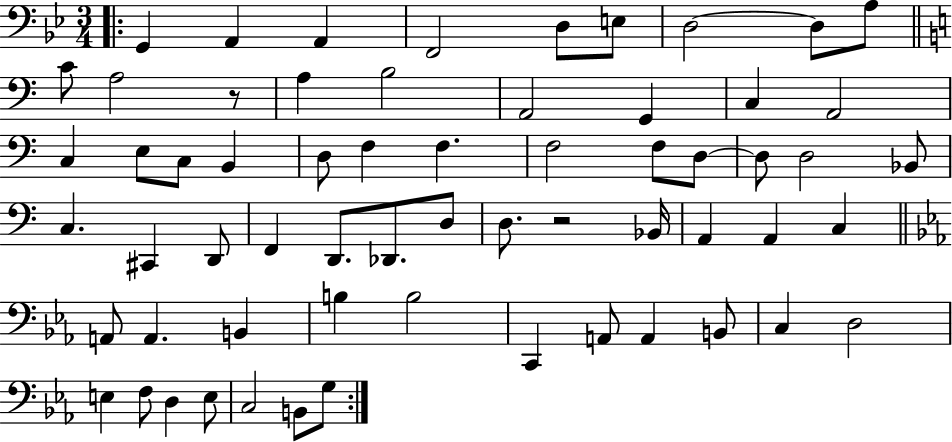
{
  \clef bass
  \numericTimeSignature
  \time 3/4
  \key bes \major
  \repeat volta 2 { \bar ".|:" g,4 a,4 a,4 | f,2 d8 e8 | d2~ d8 a8 | \bar "||" \break \key c \major c'8 a2 r8 | a4 b2 | a,2 g,4 | c4 a,2 | \break c4 e8 c8 b,4 | d8 f4 f4. | f2 f8 d8~ | d8 d2 bes,8 | \break c4. cis,4 d,8 | f,4 d,8. des,8. d8 | d8. r2 bes,16 | a,4 a,4 c4 | \break \bar "||" \break \key ees \major a,8 a,4. b,4 | b4 b2 | c,4 a,8 a,4 b,8 | c4 d2 | \break e4 f8 d4 e8 | c2 b,8 g8 | }
}